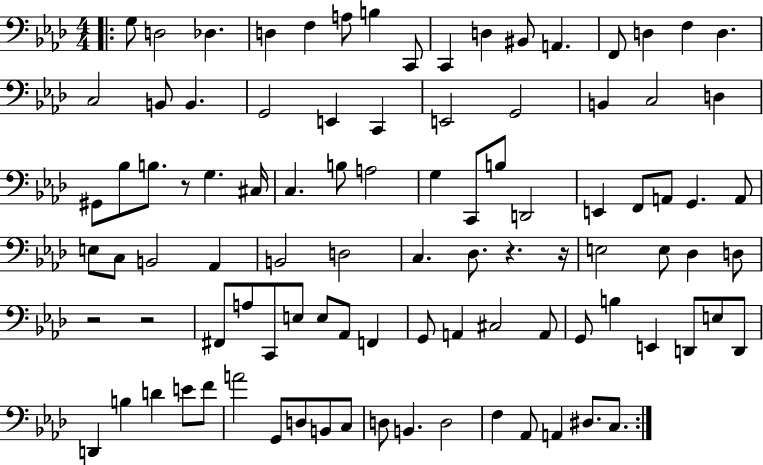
{
  \clef bass
  \numericTimeSignature
  \time 4/4
  \key aes \major
  \repeat volta 2 { \bar ".|:" g8 d2 des4. | d4 f4 a8 b4 c,8 | c,4 d4 bis,8 a,4. | f,8 d4 f4 d4. | \break c2 b,8 b,4. | g,2 e,4 c,4 | e,2 g,2 | b,4 c2 d4 | \break gis,8 bes8 b8. r8 g4. cis16 | c4. b8 a2 | g4 c,8 b8 d,2 | e,4 f,8 a,8 g,4. a,8 | \break e8 c8 b,2 aes,4 | b,2 d2 | c4. des8. r4. r16 | e2 e8 des4 d8 | \break r2 r2 | fis,8 a8 c,8 e8 e8 aes,8 f,4 | g,8 a,4 cis2 a,8 | g,8 b4 e,4 d,8 e8 d,8 | \break d,4 b4 d'4 e'8 f'8 | a'2 g,8 d8 b,8 c8 | d8 b,4. d2 | f4 aes,8 a,4 dis8. c8. | \break }
}